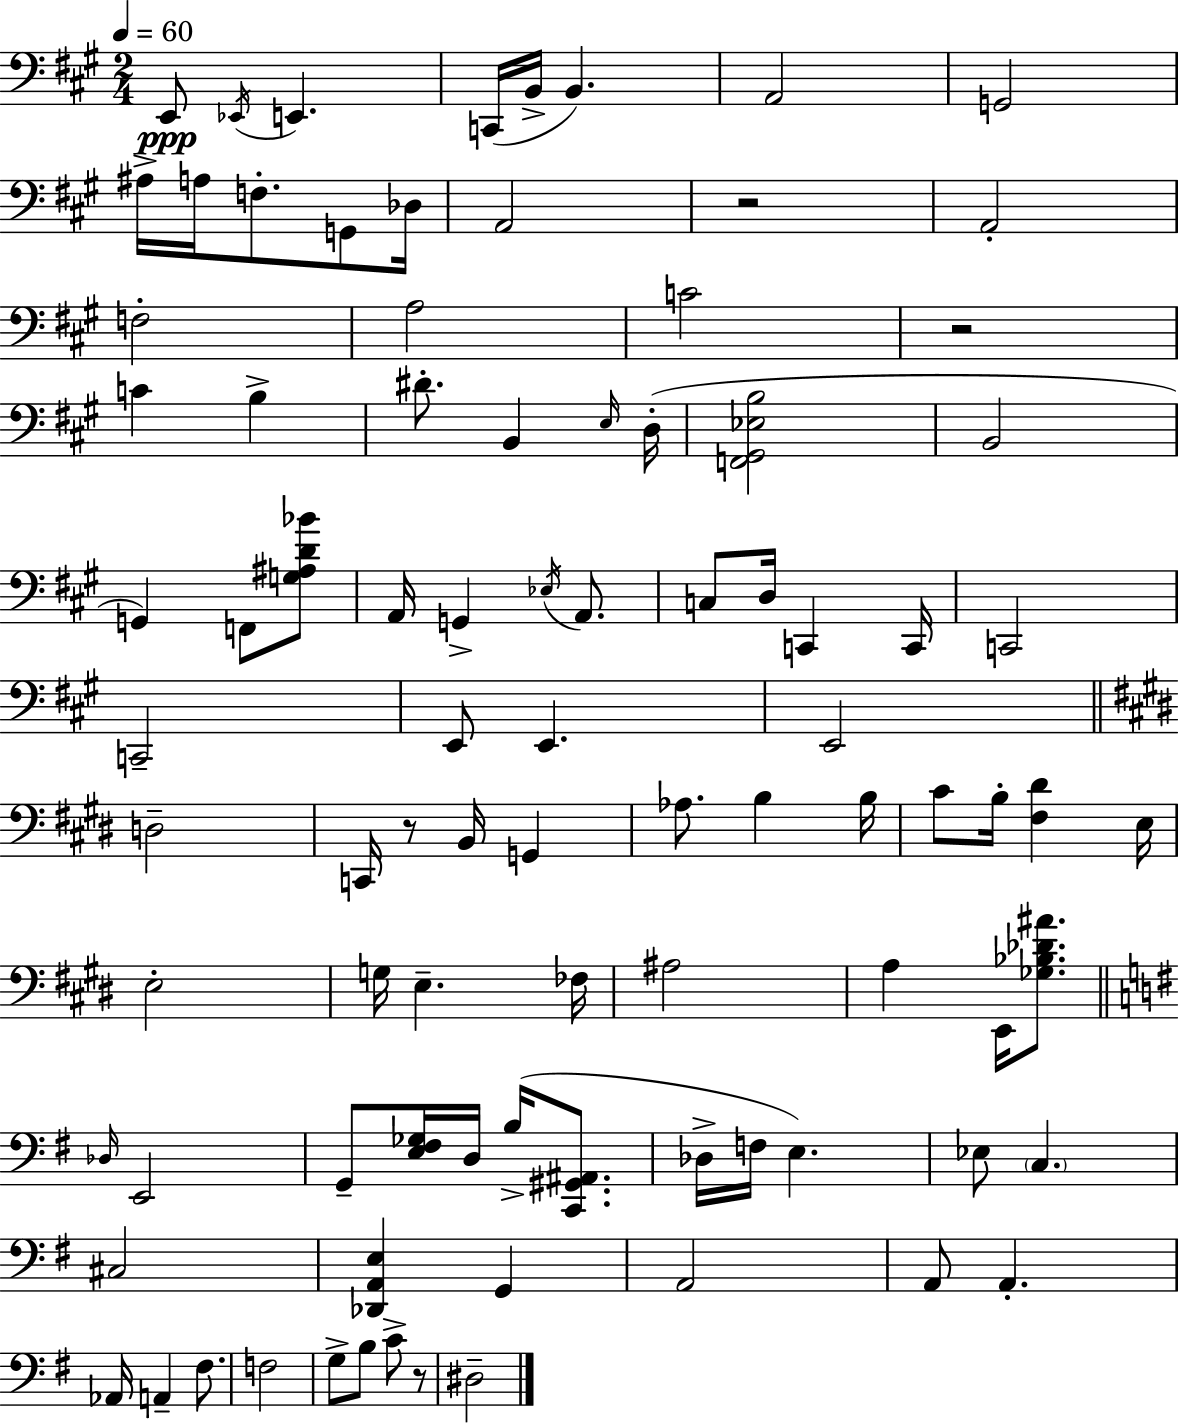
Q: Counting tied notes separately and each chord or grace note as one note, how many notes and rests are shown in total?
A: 91